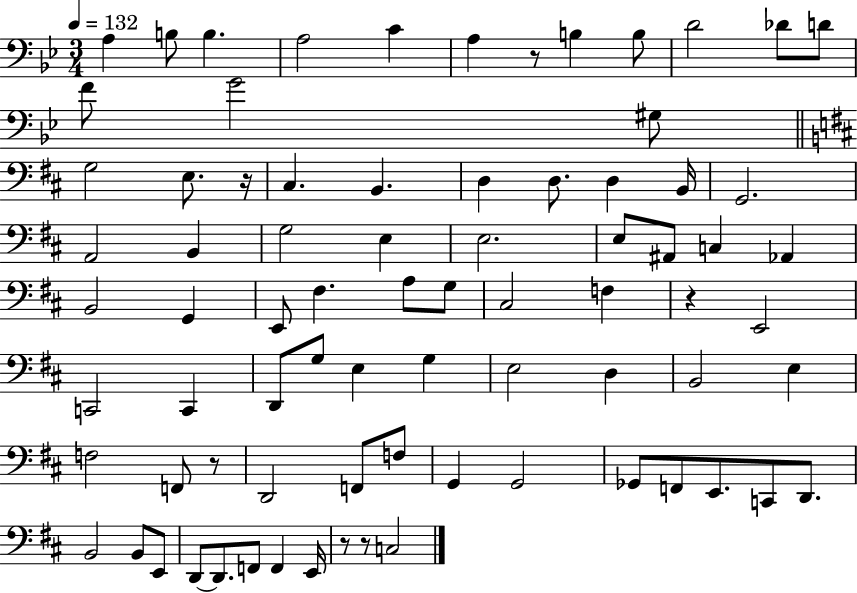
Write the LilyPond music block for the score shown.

{
  \clef bass
  \numericTimeSignature
  \time 3/4
  \key bes \major
  \tempo 4 = 132
  a4 b8 b4. | a2 c'4 | a4 r8 b4 b8 | d'2 des'8 d'8 | \break f'8 g'2 gis8 | \bar "||" \break \key d \major g2 e8. r16 | cis4. b,4. | d4 d8. d4 b,16 | g,2. | \break a,2 b,4 | g2 e4 | e2. | e8 ais,8 c4 aes,4 | \break b,2 g,4 | e,8 fis4. a8 g8 | cis2 f4 | r4 e,2 | \break c,2 c,4 | d,8 g8 e4 g4 | e2 d4 | b,2 e4 | \break f2 f,8 r8 | d,2 f,8 f8 | g,4 g,2 | ges,8 f,8 e,8. c,8 d,8. | \break b,2 b,8 e,8 | d,8~ d,8. f,8 f,4 e,16 | r8 r8 c2 | \bar "|."
}